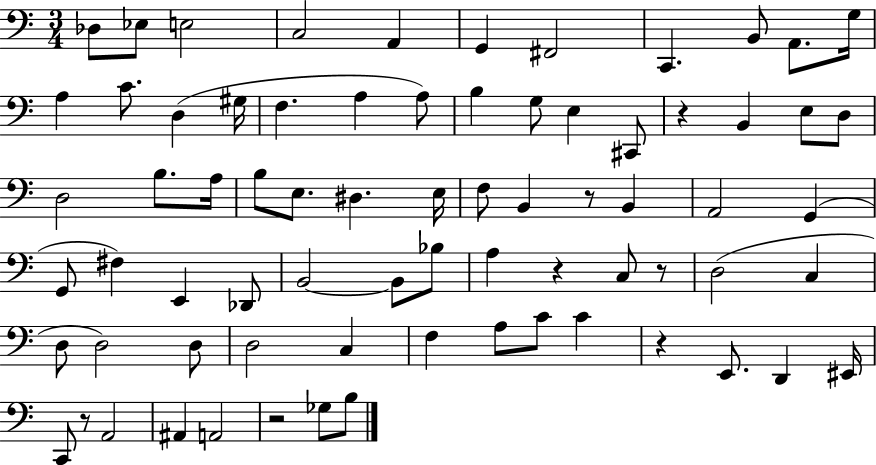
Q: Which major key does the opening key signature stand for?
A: C major